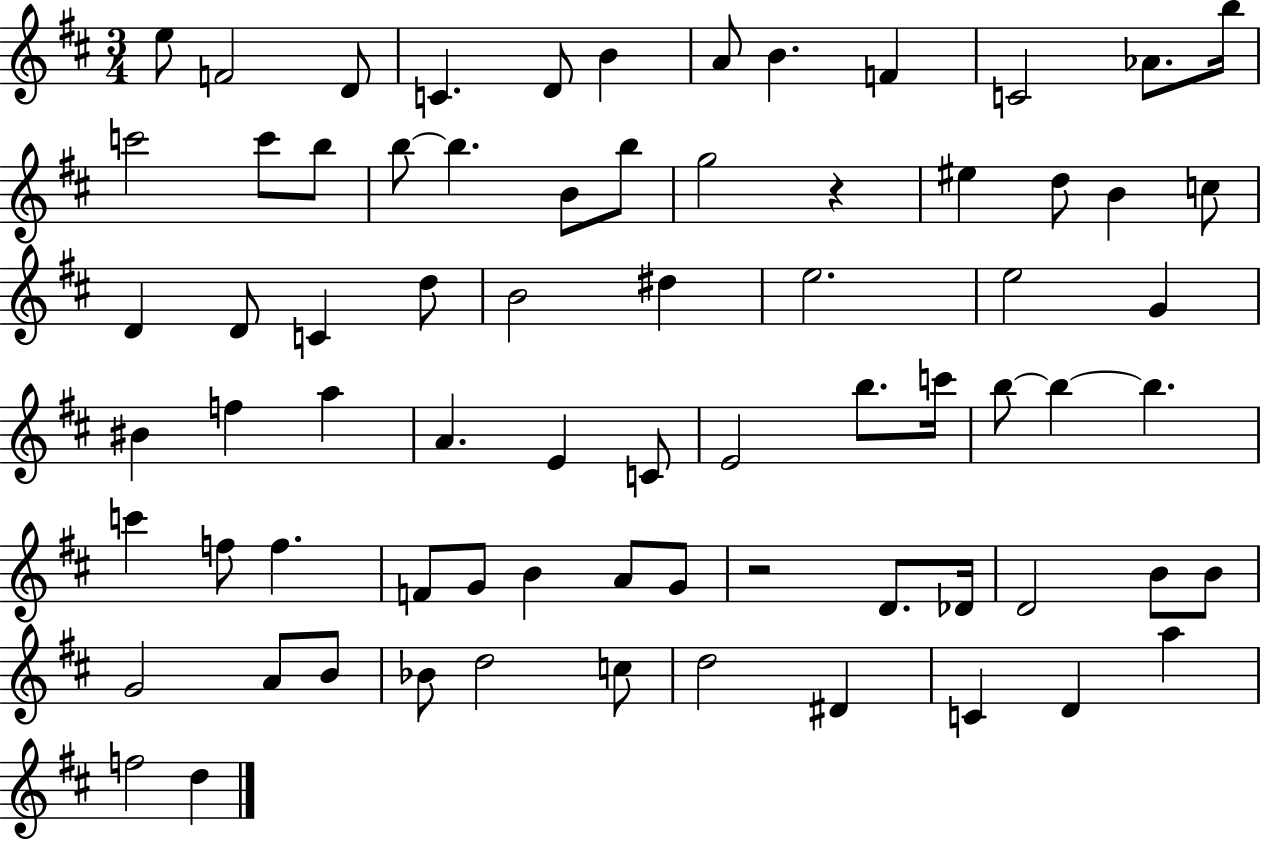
X:1
T:
M:3/4
L:1/8
K:D
e =F4 D | =C3 D B2 | A B3 =F2 | =C4 _A3/2 b/2 |
=c'4 =c' b | b- b3 B b | g4 z2 | ^e2 d B2 =c |
D2 D =C2 d | B4 ^d2 | e6 | e4 G2 |
^B2 =f2 a2 | A3 E2 =C | E4 b3/2 =c'/2 | b- b2- b3 |
=c'2 =f =f3 | =F G B2 A G | z4 D3/2 _D/2 | D4 B B |
G4 A B | _B d4 =c | d4 ^D2 | =C2 D2 a2 |
=f4 d2 |]